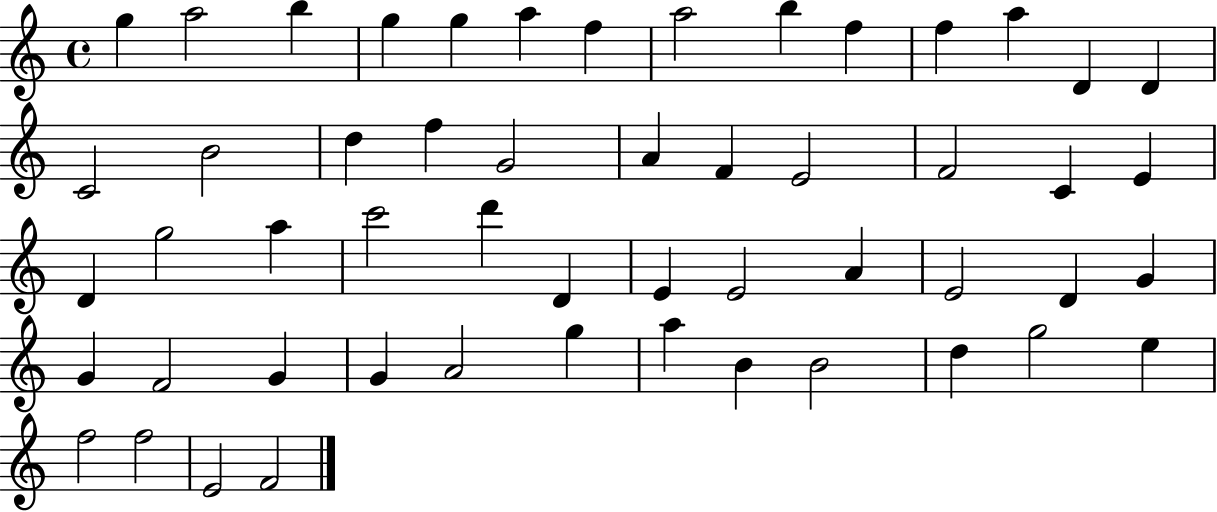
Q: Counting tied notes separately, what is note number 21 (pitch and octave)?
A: F4